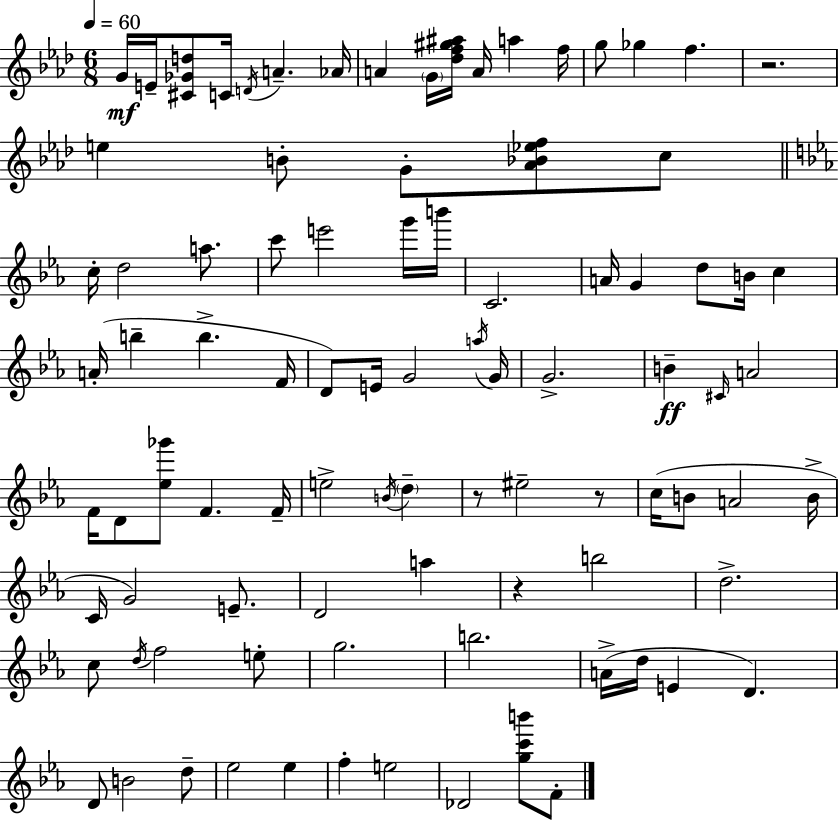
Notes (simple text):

G4/s E4/s [C#4,Gb4,D5]/e C4/s {D4/s} A4/q. Ab4/s A4/q G4/s [Db5,F5,G#5,A#5]/s A4/s A5/q F5/s G5/e Gb5/q F5/q. R/h. E5/q B4/e G4/e [Ab4,Bb4,Eb5,F5]/e C5/e C5/s D5/h A5/e. C6/e E6/h G6/s B6/s C4/h. A4/s G4/q D5/e B4/s C5/q A4/s B5/q B5/q. F4/s D4/e E4/s G4/h {A5/s} G4/s G4/h. B4/q {C#4/s} A4/h F4/s D4/e [Eb5,Gb6]/e F4/q. F4/s E5/h {B4/s} D5/q R/e E#5/h R/e C5/s B4/e A4/h B4/s C4/s G4/h E4/e. D4/h A5/q R/q B5/h D5/h. C5/e {D5/s} F5/h E5/e G5/h. B5/h. A4/s D5/s E4/q D4/q. D4/e B4/h D5/e Eb5/h Eb5/q F5/q E5/h Db4/h [G5,C6,B6]/e F4/e